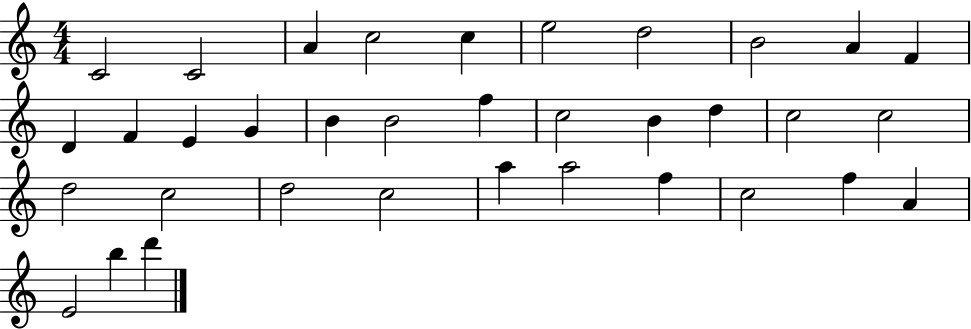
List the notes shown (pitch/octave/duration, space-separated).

C4/h C4/h A4/q C5/h C5/q E5/h D5/h B4/h A4/q F4/q D4/q F4/q E4/q G4/q B4/q B4/h F5/q C5/h B4/q D5/q C5/h C5/h D5/h C5/h D5/h C5/h A5/q A5/h F5/q C5/h F5/q A4/q E4/h B5/q D6/q